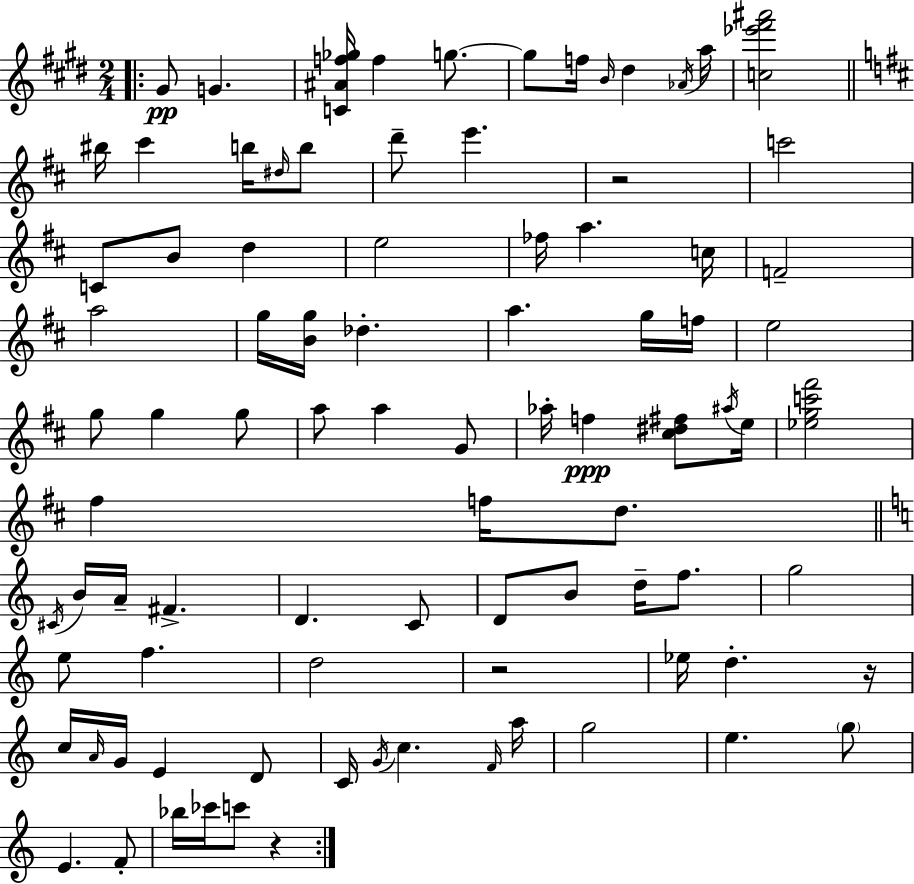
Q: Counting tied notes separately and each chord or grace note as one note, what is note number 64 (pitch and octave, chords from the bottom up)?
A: F5